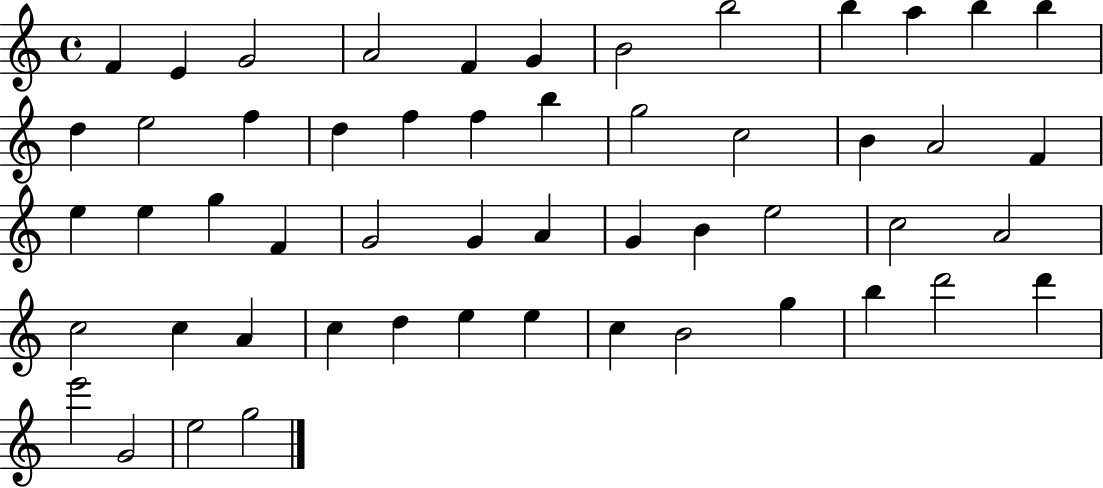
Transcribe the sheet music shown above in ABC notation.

X:1
T:
M:C
L:1/8
K:C
F2 E2 G4 | A4 F2 G2 | B4 b4 | b2 a2 b2 b2 |
d2 e4 f2 | d2 f2 f2 b2 | g4 c4 | B2 A4 F2 |
e2 e2 g2 F2 | G4 G2 A2 | G2 B2 e4 | c4 A4 |
c4 c2 A2 | c2 d2 e2 e2 | c2 B4 g2 | b2 d'4 d'2 |
e'4 G4 | e4 g4 |]